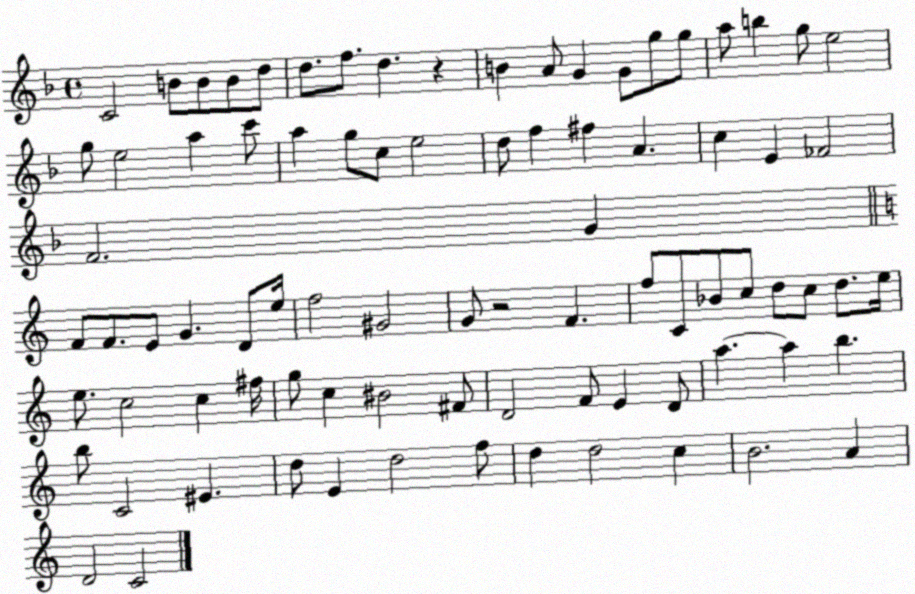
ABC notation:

X:1
T:
M:C
L:1/8
K:F
C4 =B =B =B d | d3/2 f3/2 d3 z2 | =B2 A G2 G g g | a =b2 g e4 |
g e4 a2 c' | a2 g c e4 | d f2 ^f2 A3 | c2 E2 _F4 |
F6 G2 ||
K:Am
F F3/2 E G3 D e/2 | f4 ^G4 | G z4 F3 | f C _B c d c d3/2 e/2 |
e3/2 c4 c2 ^f/2 | g c2 ^B4 ^F | D4 F E2 D | a3- a2 b3 |
b C4 ^E3 | d E2 d4 f | d2 d4 c2 | B6 A2 |
D4 C4 |]